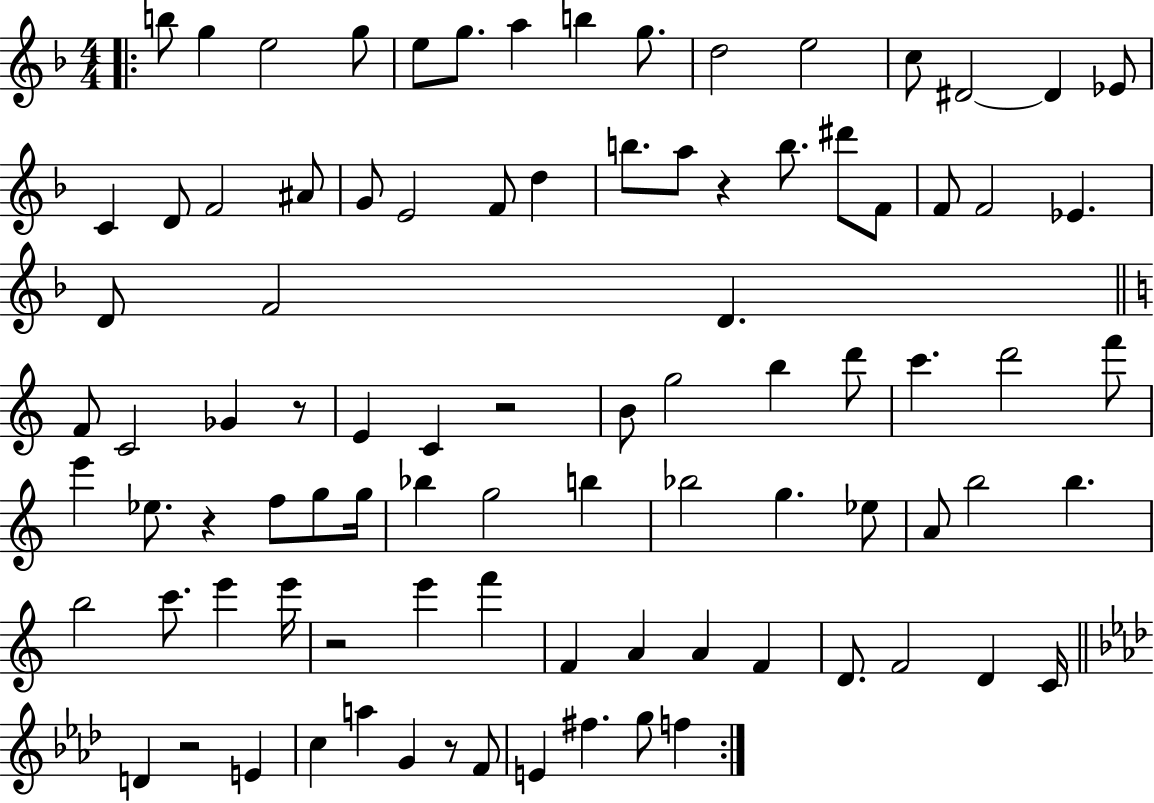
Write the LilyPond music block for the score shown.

{
  \clef treble
  \numericTimeSignature
  \time 4/4
  \key f \major
  \repeat volta 2 { \bar ".|:" b''8 g''4 e''2 g''8 | e''8 g''8. a''4 b''4 g''8. | d''2 e''2 | c''8 dis'2~ dis'4 ees'8 | \break c'4 d'8 f'2 ais'8 | g'8 e'2 f'8 d''4 | b''8. a''8 r4 b''8. dis'''8 f'8 | f'8 f'2 ees'4. | \break d'8 f'2 d'4. | \bar "||" \break \key a \minor f'8 c'2 ges'4 r8 | e'4 c'4 r2 | b'8 g''2 b''4 d'''8 | c'''4. d'''2 f'''8 | \break e'''4 ees''8. r4 f''8 g''8 g''16 | bes''4 g''2 b''4 | bes''2 g''4. ees''8 | a'8 b''2 b''4. | \break b''2 c'''8. e'''4 e'''16 | r2 e'''4 f'''4 | f'4 a'4 a'4 f'4 | d'8. f'2 d'4 c'16 | \break \bar "||" \break \key aes \major d'4 r2 e'4 | c''4 a''4 g'4 r8 f'8 | e'4 fis''4. g''8 f''4 | }
}